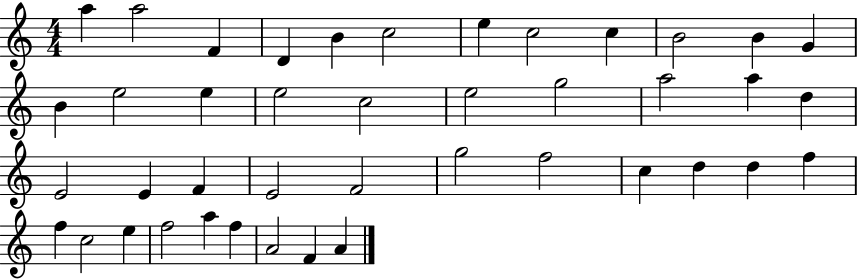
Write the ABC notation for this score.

X:1
T:
M:4/4
L:1/8
K:C
a2 a4 F2 | D2 B2 c4 | e2 c4 c2 | B4 B2 G2 |
B2 e4 e2 | e4 c4 | e4 g4 | a4 a2 d2 |
E4 E2 F2 | E4 F4 | g4 f4 | c2 d2 d2 f2 |
f2 c4 e2 | f4 a2 f2 | A4 F2 A2 |]